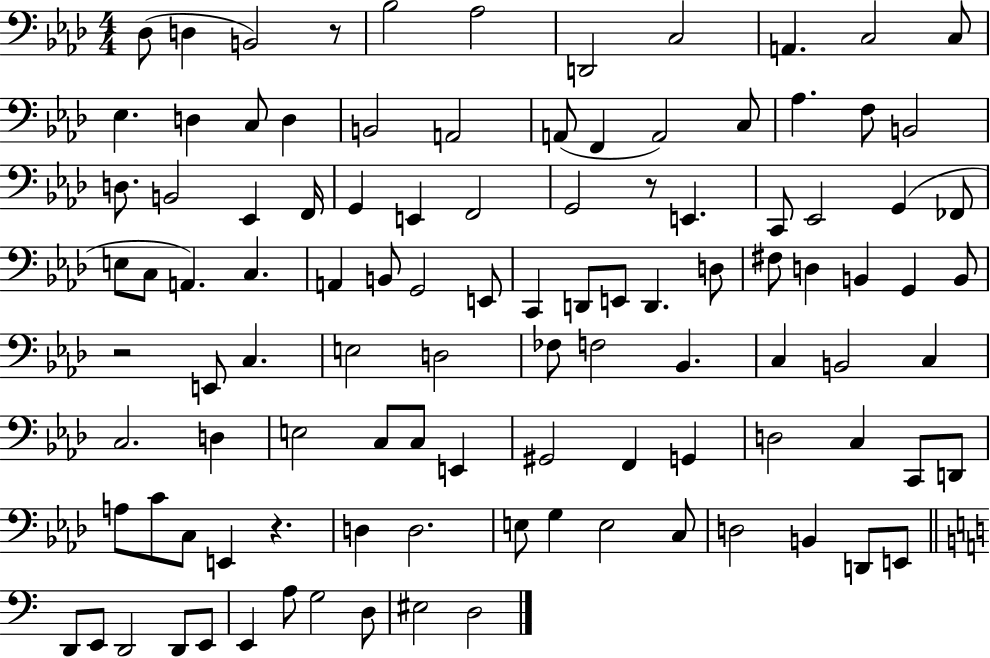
{
  \clef bass
  \numericTimeSignature
  \time 4/4
  \key aes \major
  des8( d4 b,2) r8 | bes2 aes2 | d,2 c2 | a,4. c2 c8 | \break ees4. d4 c8 d4 | b,2 a,2 | a,8( f,4 a,2) c8 | aes4. f8 b,2 | \break d8. b,2 ees,4 f,16 | g,4 e,4 f,2 | g,2 r8 e,4. | c,8 ees,2 g,4( fes,8 | \break e8 c8 a,4.) c4. | a,4 b,8 g,2 e,8 | c,4 d,8 e,8 d,4. d8 | fis8 d4 b,4 g,4 b,8 | \break r2 e,8 c4. | e2 d2 | fes8 f2 bes,4. | c4 b,2 c4 | \break c2. d4 | e2 c8 c8 e,4 | gis,2 f,4 g,4 | d2 c4 c,8 d,8 | \break a8 c'8 c8 e,4 r4. | d4 d2. | e8 g4 e2 c8 | d2 b,4 d,8 e,8 | \break \bar "||" \break \key c \major d,8 e,8 d,2 d,8 e,8 | e,4 a8 g2 d8 | eis2 d2 | \bar "|."
}